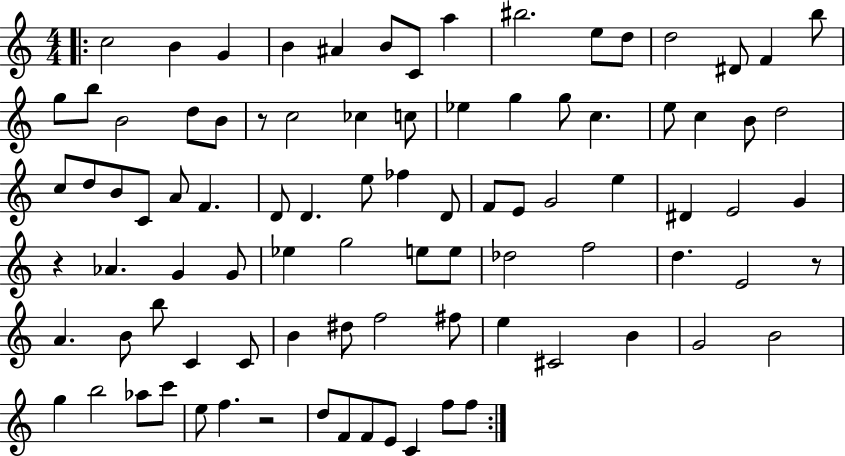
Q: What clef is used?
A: treble